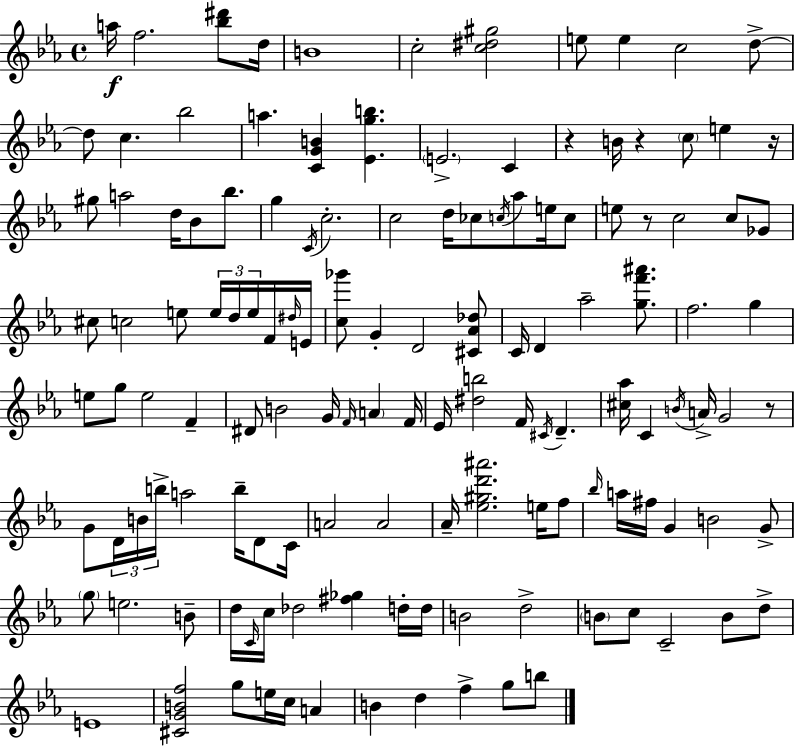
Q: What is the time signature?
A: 4/4